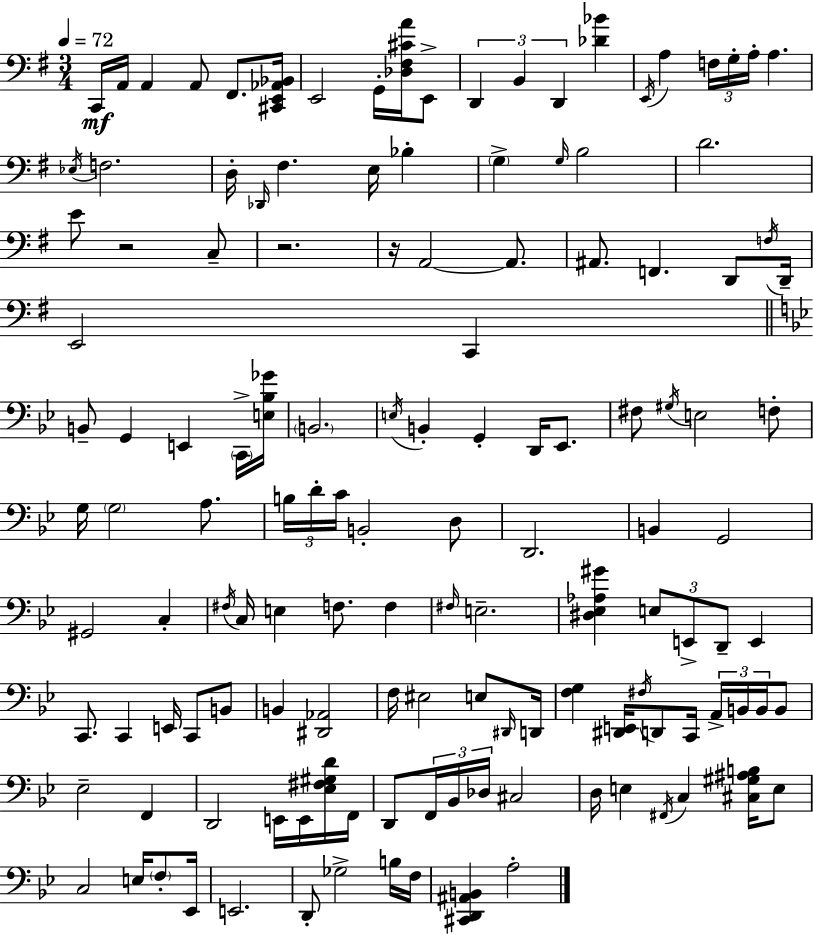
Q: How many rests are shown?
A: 3